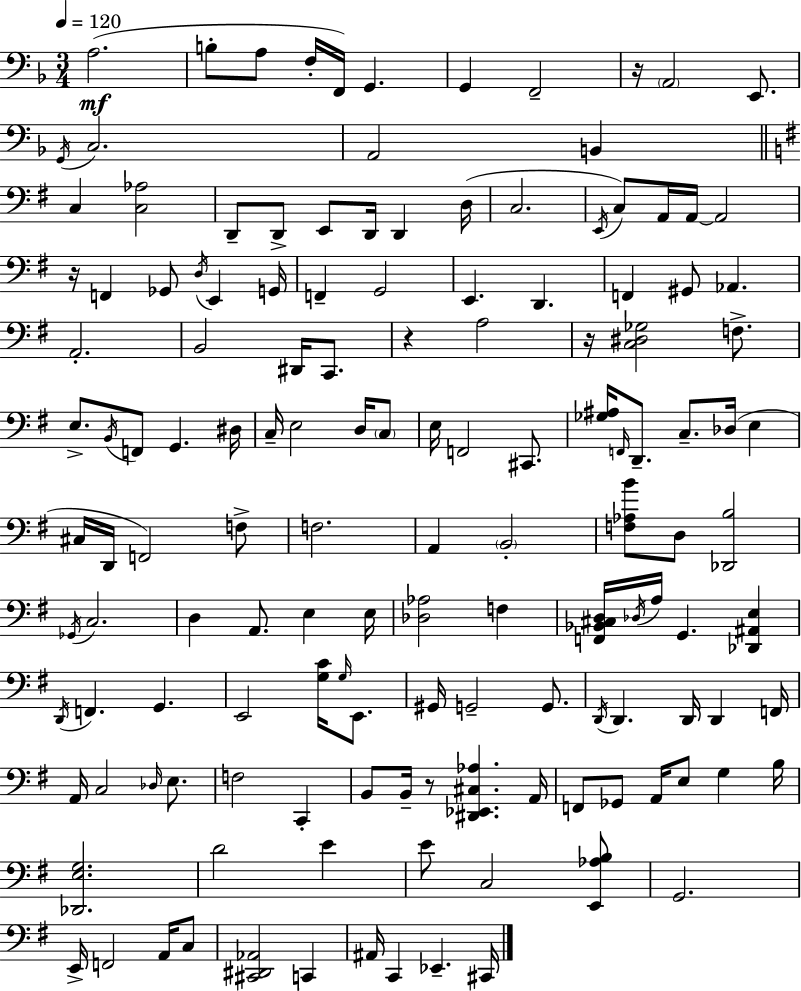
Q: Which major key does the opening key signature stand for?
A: F major